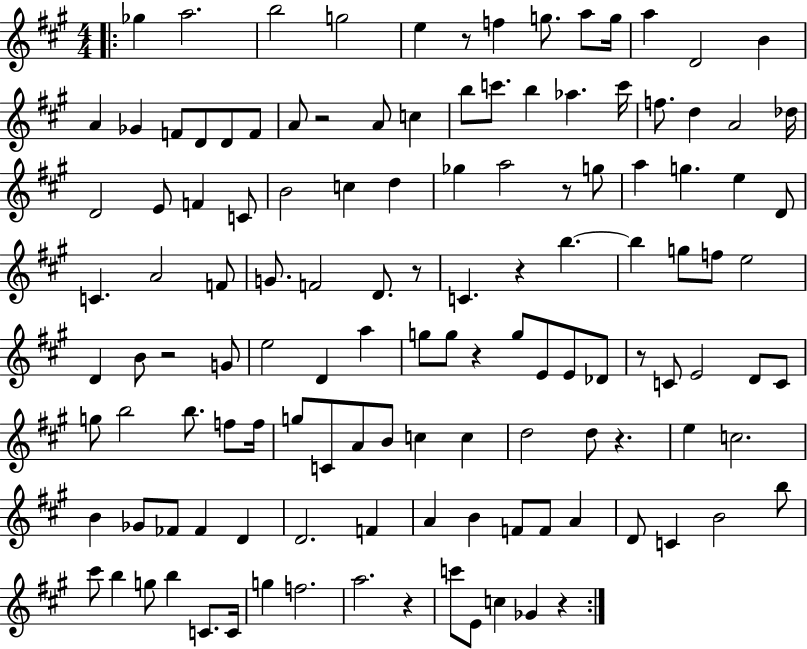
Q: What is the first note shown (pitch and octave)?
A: Gb5